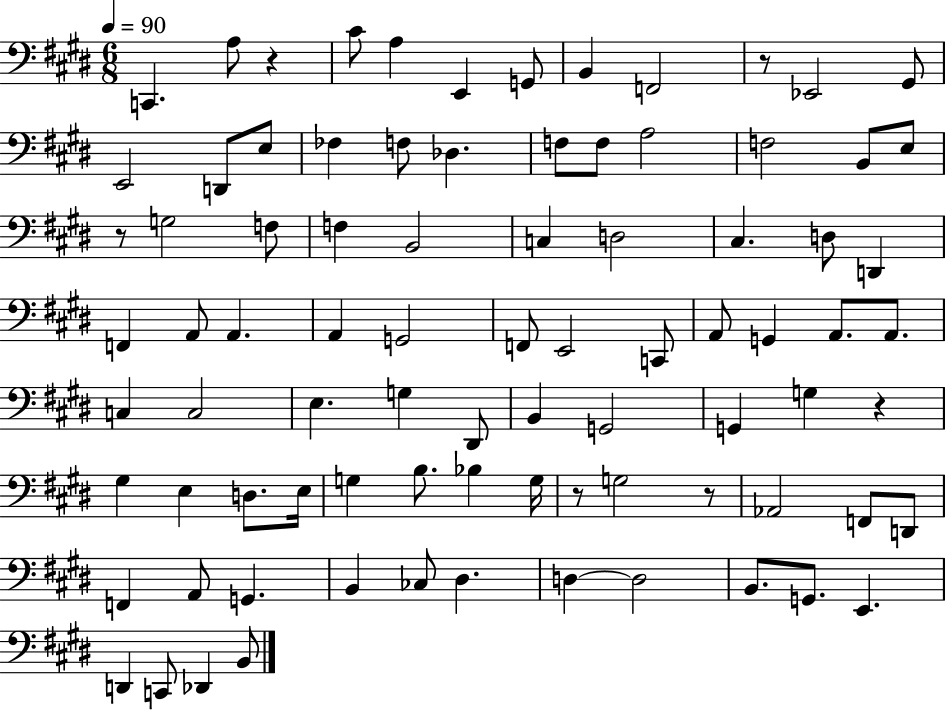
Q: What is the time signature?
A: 6/8